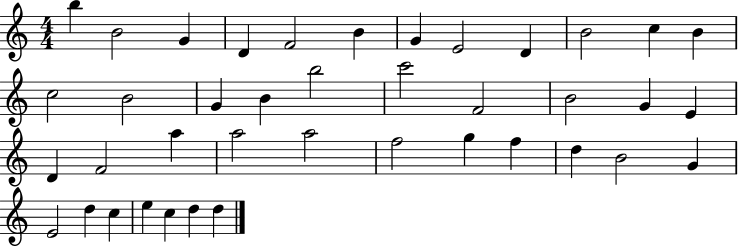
X:1
T:
M:4/4
L:1/8
K:C
b2 B4 G2 | D2 F4 B2 | G2 E4 D2 | B4 c2 B2 |
c4 B4 | G2 B2 b4 | c'4 F4 | B4 G2 E2 |
D2 F4 a2 | a4 a4 | f4 g2 f2 | d2 B4 G2 |
E4 d2 c2 | e2 c2 d2 d2 |]